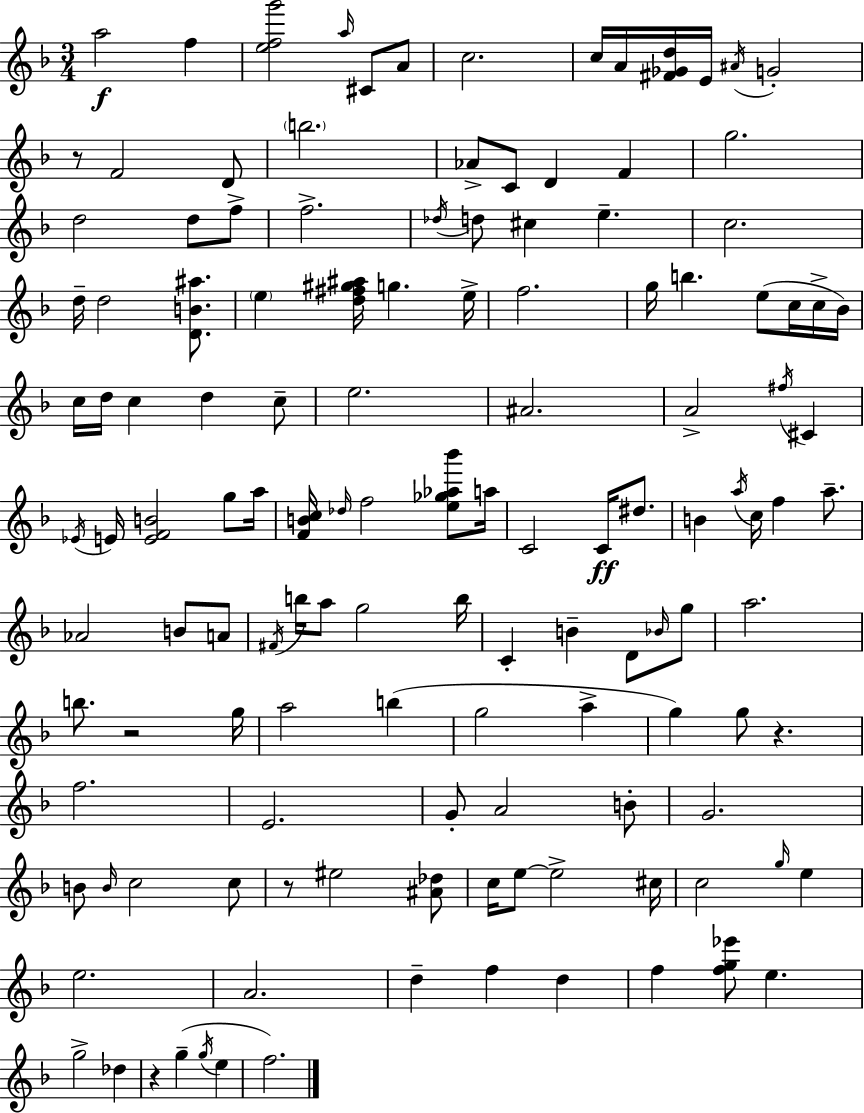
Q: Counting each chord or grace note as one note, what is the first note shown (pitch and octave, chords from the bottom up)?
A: A5